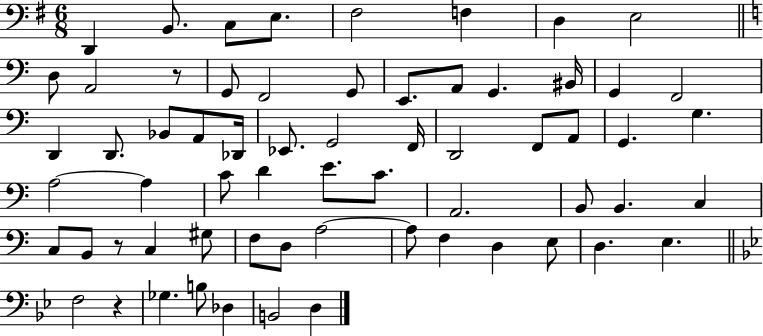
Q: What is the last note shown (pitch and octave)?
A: D3